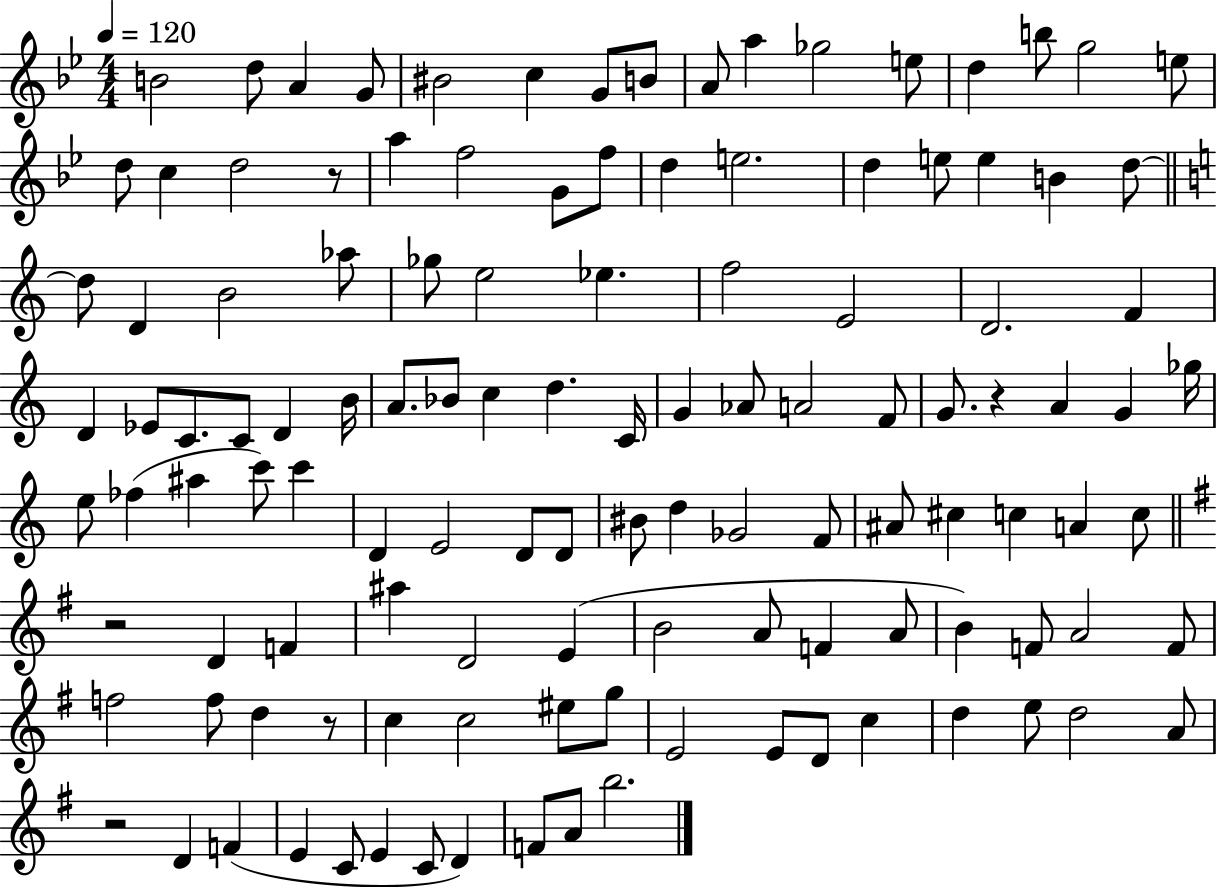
B4/h D5/e A4/q G4/e B#4/h C5/q G4/e B4/e A4/e A5/q Gb5/h E5/e D5/q B5/e G5/h E5/e D5/e C5/q D5/h R/e A5/q F5/h G4/e F5/e D5/q E5/h. D5/q E5/e E5/q B4/q D5/e D5/e D4/q B4/h Ab5/e Gb5/e E5/h Eb5/q. F5/h E4/h D4/h. F4/q D4/q Eb4/e C4/e. C4/e D4/q B4/s A4/e. Bb4/e C5/q D5/q. C4/s G4/q Ab4/e A4/h F4/e G4/e. R/q A4/q G4/q Gb5/s E5/e Fb5/q A#5/q C6/e C6/q D4/q E4/h D4/e D4/e B#4/e D5/q Gb4/h F4/e A#4/e C#5/q C5/q A4/q C5/e R/h D4/q F4/q A#5/q D4/h E4/q B4/h A4/e F4/q A4/e B4/q F4/e A4/h F4/e F5/h F5/e D5/q R/e C5/q C5/h E#5/e G5/e E4/h E4/e D4/e C5/q D5/q E5/e D5/h A4/e R/h D4/q F4/q E4/q C4/e E4/q C4/e D4/q F4/e A4/e B5/h.